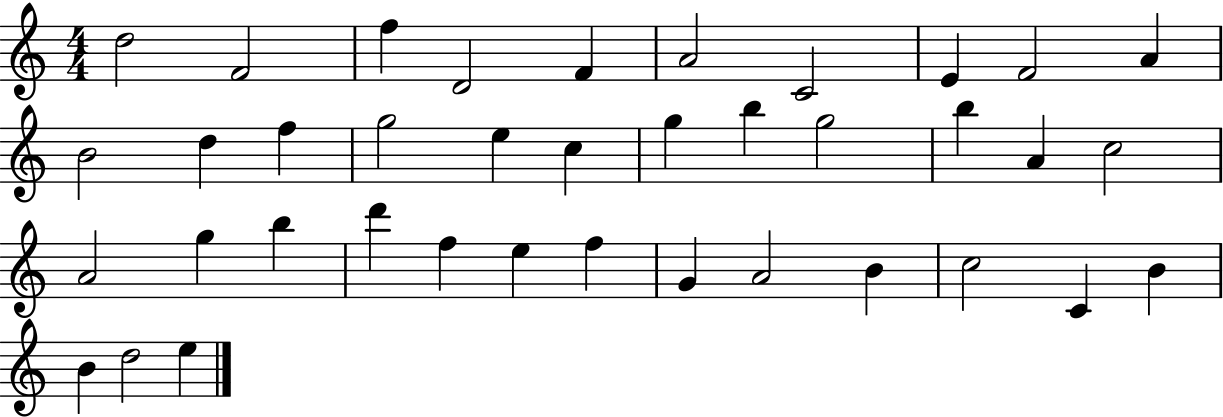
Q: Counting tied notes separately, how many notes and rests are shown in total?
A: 38